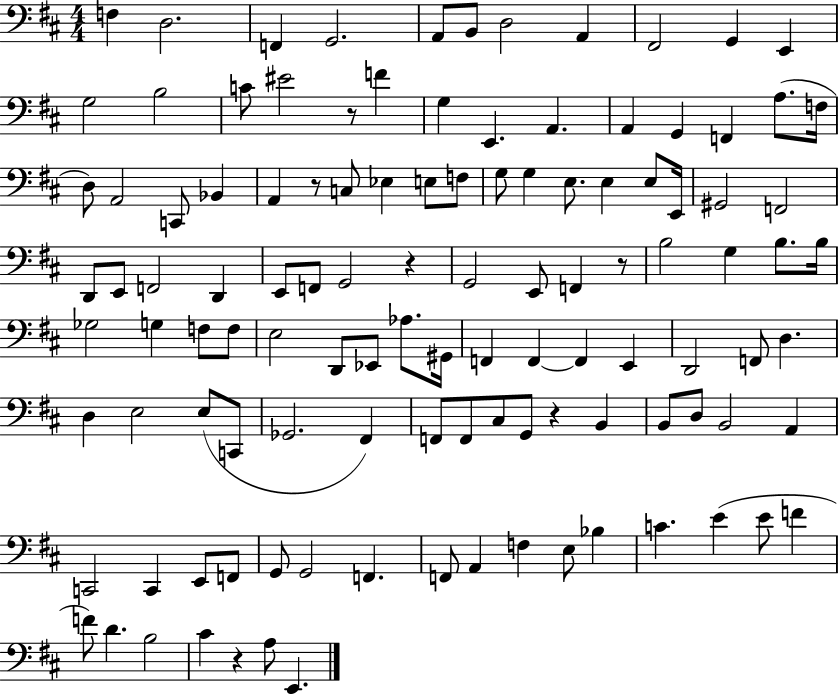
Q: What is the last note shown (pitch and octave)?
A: E2